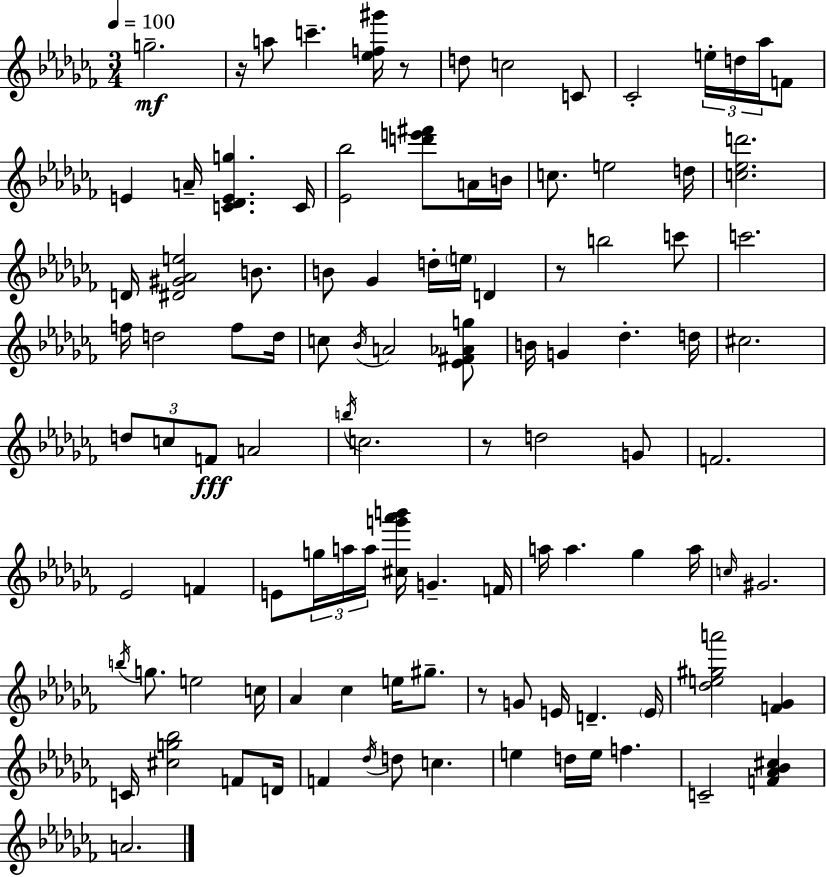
G5/h. R/s A5/e C6/q. [Eb5,F5,G#6]/s R/e D5/e C5/h C4/e Cb4/h 3(E5/s D5/s Ab5/s) F4/e E4/q A4/s [C4,Db4,E4,G5]/q. C4/s [Eb4,Bb5]/h [D6,E6,F#6]/e A4/s B4/s C5/e. E5/h D5/s [C5,Eb5,D6]/h. D4/s [D#4,G#4,Ab4,E5]/h B4/e. B4/e Gb4/q D5/s E5/s D4/q R/e B5/h C6/e C6/h. F5/s D5/h F5/e D5/s C5/e {Bb4/s} A4/h [Eb4,F#4,Ab4,G5]/e B4/s G4/q Db5/q. D5/s C#5/h. 3(D5/e C5/e F4/e) A4/h {B5/s} C5/h. R/e D5/h G4/e F4/h. Eb4/h F4/q E4/e 3(G5/s A5/s A5/s) [C#5,G6,Ab6,B6]/s G4/q. F4/s A5/s A5/q. Gb5/q A5/s {C5/s} G#4/h. {B5/s} G5/e. E5/h C5/s Ab4/q Cb5/q E5/s G#5/e. R/e G4/e E4/s D4/q. E4/s [Db5,E5,G#5,A6]/h [F4,Gb4]/q C4/s [C#5,G5,Bb5]/h F4/e D4/s F4/q {Db5/s} D5/e C5/q. E5/q D5/s E5/s F5/q. C4/h [F4,Ab4,Bb4,C#5]/q A4/h.